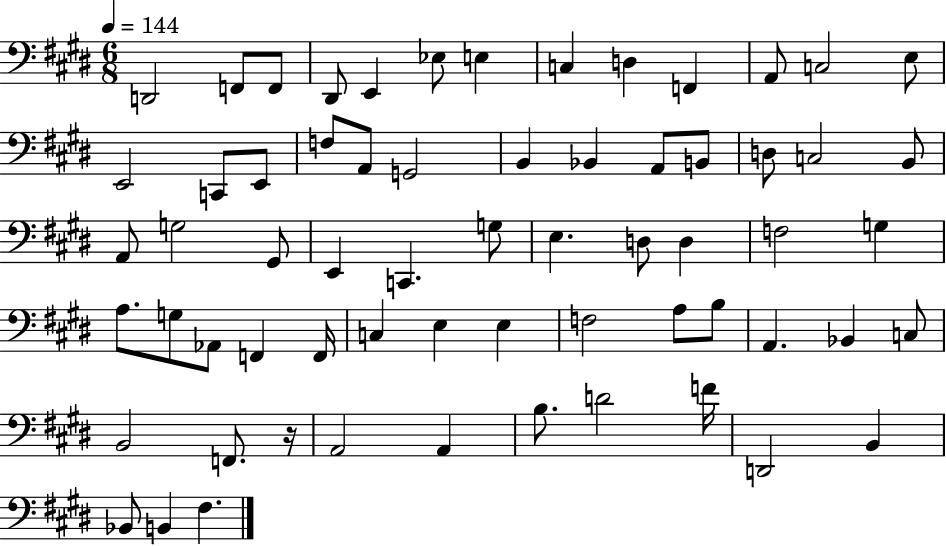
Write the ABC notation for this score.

X:1
T:
M:6/8
L:1/8
Q:1/4=144
K:E clef=bass
=D,,4 =F,, =F,, | D,, E,,2 _E, =E,2 | =C,2 =D,2 =F,,2 | A,, =C,4 E, |
E,,4 =C,, E,, | =F, A,, =G,,4 | B,,2 _B,,2 A,, =B,, | =D, =C,4 B,, |
A,, =G,4 ^G,, | E,,2 =C,,3 =G, | E,3 =D, =D,2 | =F,4 =G,2 |
A,3/2 =G, _A,, =F,,2 =F,,/2 | =C,2 E,2 E,2 | =F,4 A, B, | A,,3 _B,,2 =C, |
B,,4 =F,,3/2 z/2 | A,,4 A,,2 | B,3/2 =D4 =F/2 | =D,,4 B,,2 |
_B,, =B,,2 F,3 |]